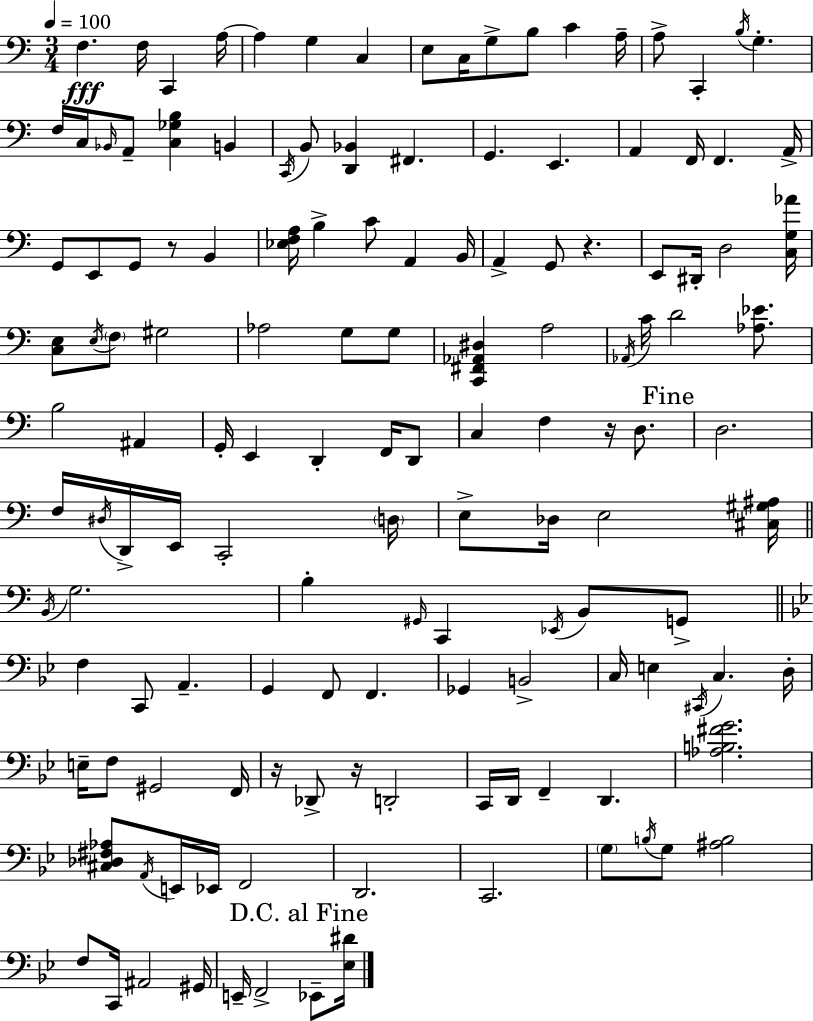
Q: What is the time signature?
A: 3/4